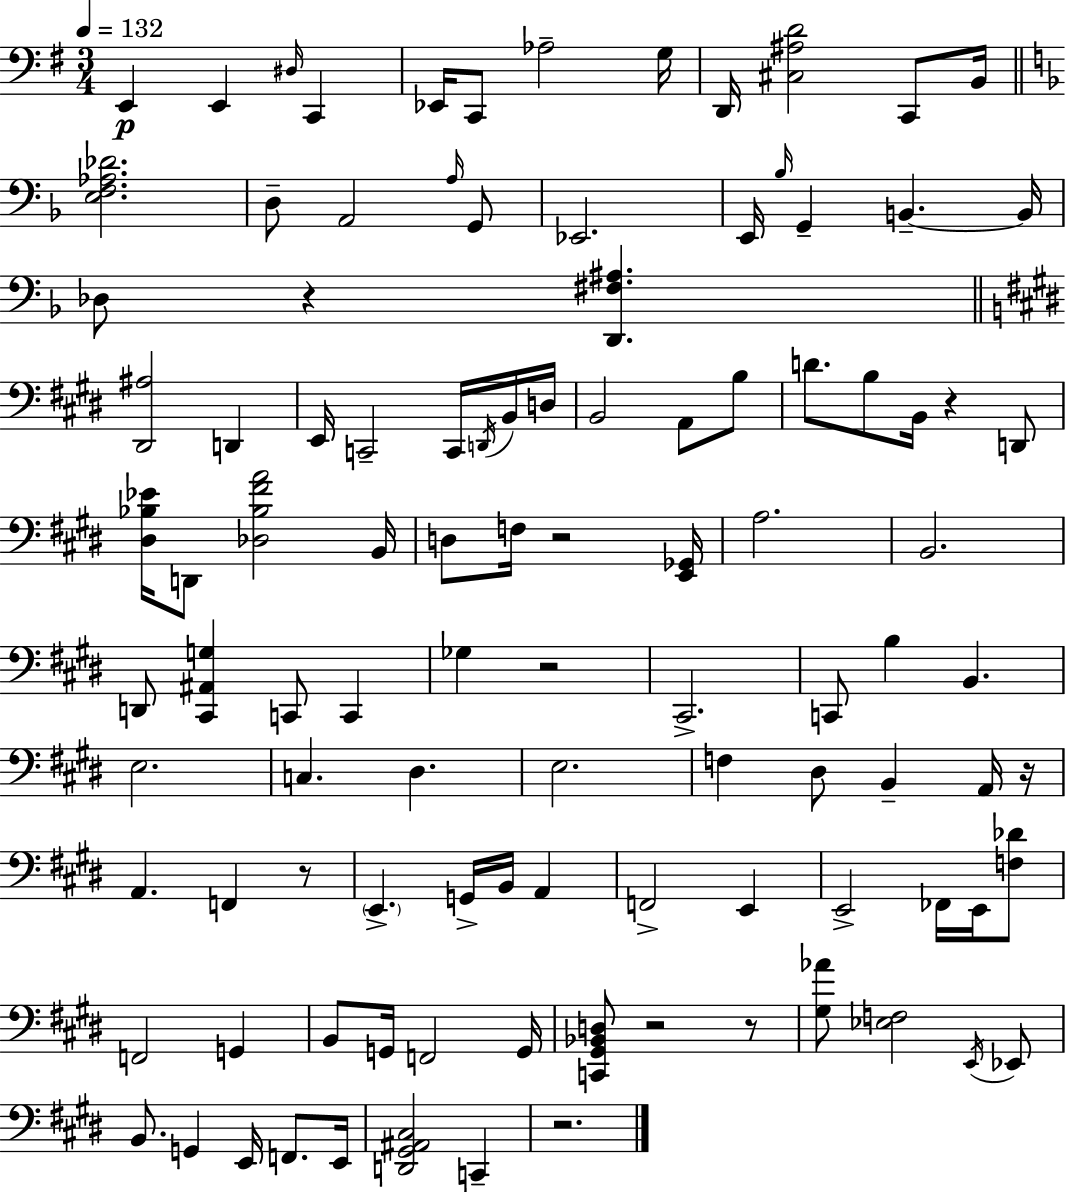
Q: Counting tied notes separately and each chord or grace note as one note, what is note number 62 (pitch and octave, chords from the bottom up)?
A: E3